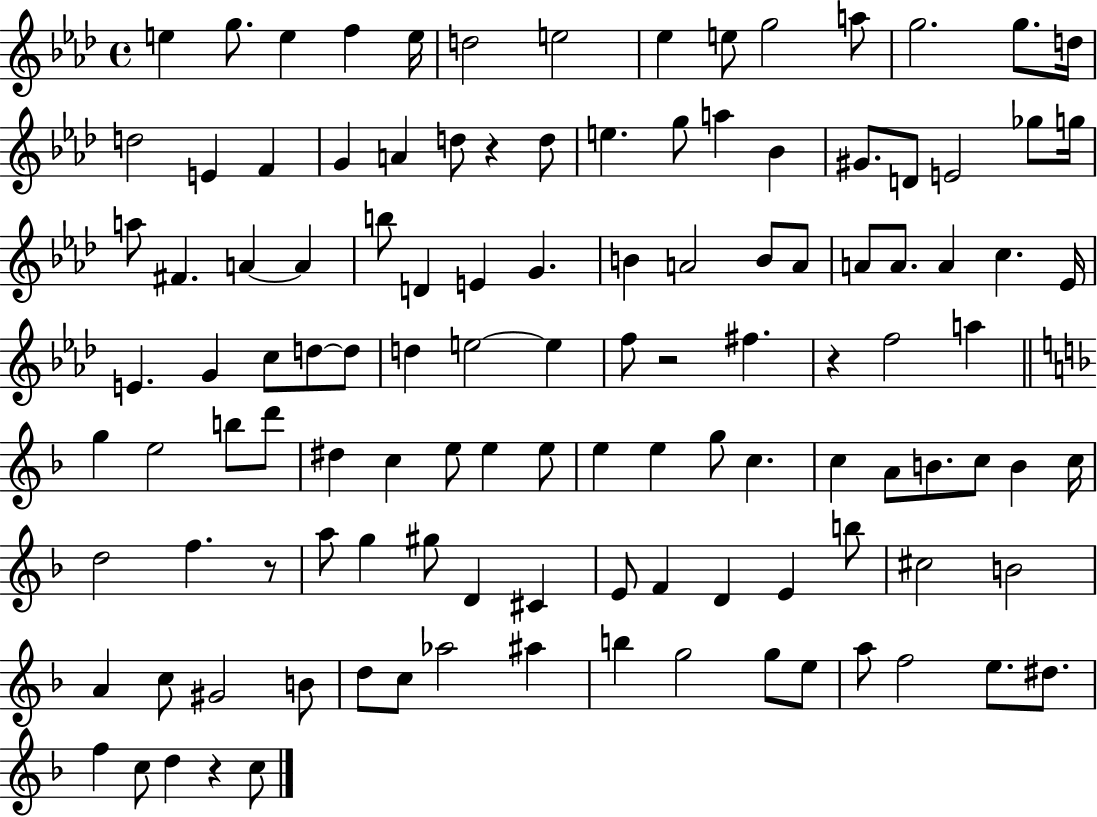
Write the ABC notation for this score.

X:1
T:
M:C
L:1/8
K:Ab
=e2 g3/2 =e2 f2 =e/2 | =d4 =e4 | e2 =e g4 =a | g6 g3/2 =d/2 |
=d4 =E2 F2 | G2 =A2 =d z2 =d | =e3 g =a2 B2 | ^G3/2 =D =E4 _g =g/2 |
=a ^F3 =A2- =A2 | =b =D2 =E2 G3 | =B2 =A4 =B =A | =A =A3/2 =A2 c3 E/2 |
=E3 G2 c =d- =d | =d2 =e4- =e2 | f z4 ^f3 | z2 f4 =a2 ||
K:F
g2 e4 =b d' | ^d2 c2 e e2 e | e2 e2 g c3 | c2 A =B3/2 c =B2 c/2 |
d4 f3 z | a g2 ^g D2 ^C2 | E F2 D2 E2 =b | ^c4 =B4 |
A2 c ^G4 =B | d c _a4 ^a2 | =b2 g4 g e | a f4 e3/2 ^d3/2 |
f2 c d2 z2 c |]